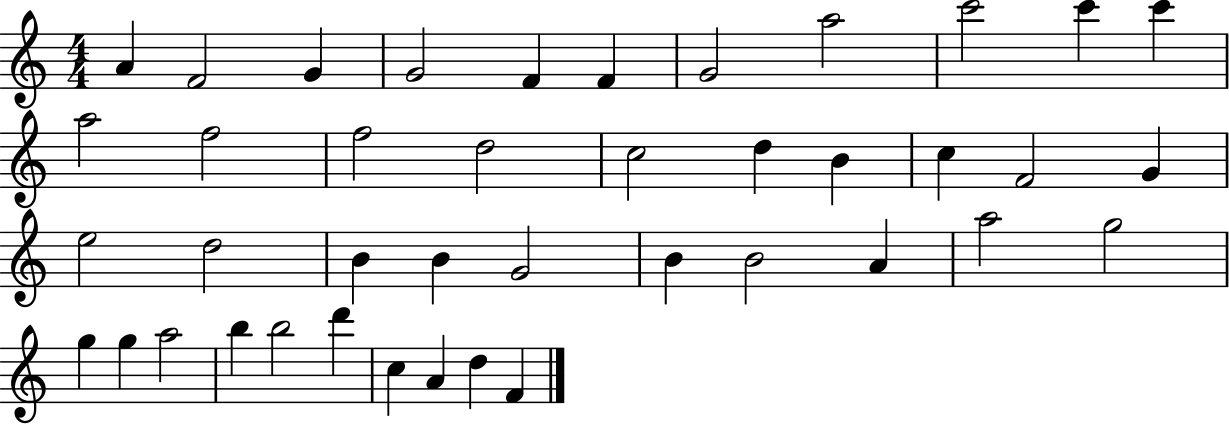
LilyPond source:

{
  \clef treble
  \numericTimeSignature
  \time 4/4
  \key c \major
  a'4 f'2 g'4 | g'2 f'4 f'4 | g'2 a''2 | c'''2 c'''4 c'''4 | \break a''2 f''2 | f''2 d''2 | c''2 d''4 b'4 | c''4 f'2 g'4 | \break e''2 d''2 | b'4 b'4 g'2 | b'4 b'2 a'4 | a''2 g''2 | \break g''4 g''4 a''2 | b''4 b''2 d'''4 | c''4 a'4 d''4 f'4 | \bar "|."
}